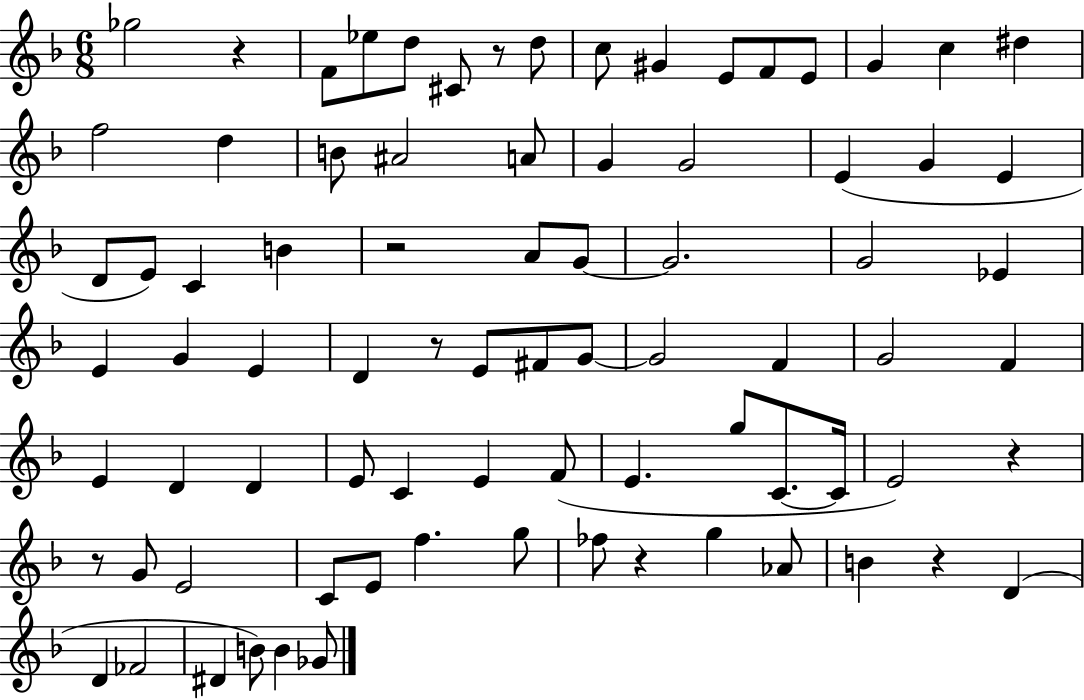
Gb5/h R/q F4/e Eb5/e D5/e C#4/e R/e D5/e C5/e G#4/q E4/e F4/e E4/e G4/q C5/q D#5/q F5/h D5/q B4/e A#4/h A4/e G4/q G4/h E4/q G4/q E4/q D4/e E4/e C4/q B4/q R/h A4/e G4/e G4/h. G4/h Eb4/q E4/q G4/q E4/q D4/q R/e E4/e F#4/e G4/e G4/h F4/q G4/h F4/q E4/q D4/q D4/q E4/e C4/q E4/q F4/e E4/q. G5/e C4/e. C4/s E4/h R/q R/e G4/e E4/h C4/e E4/e F5/q. G5/e Fb5/e R/q G5/q Ab4/e B4/q R/q D4/q D4/q Fb4/h D#4/q B4/e B4/q Gb4/e